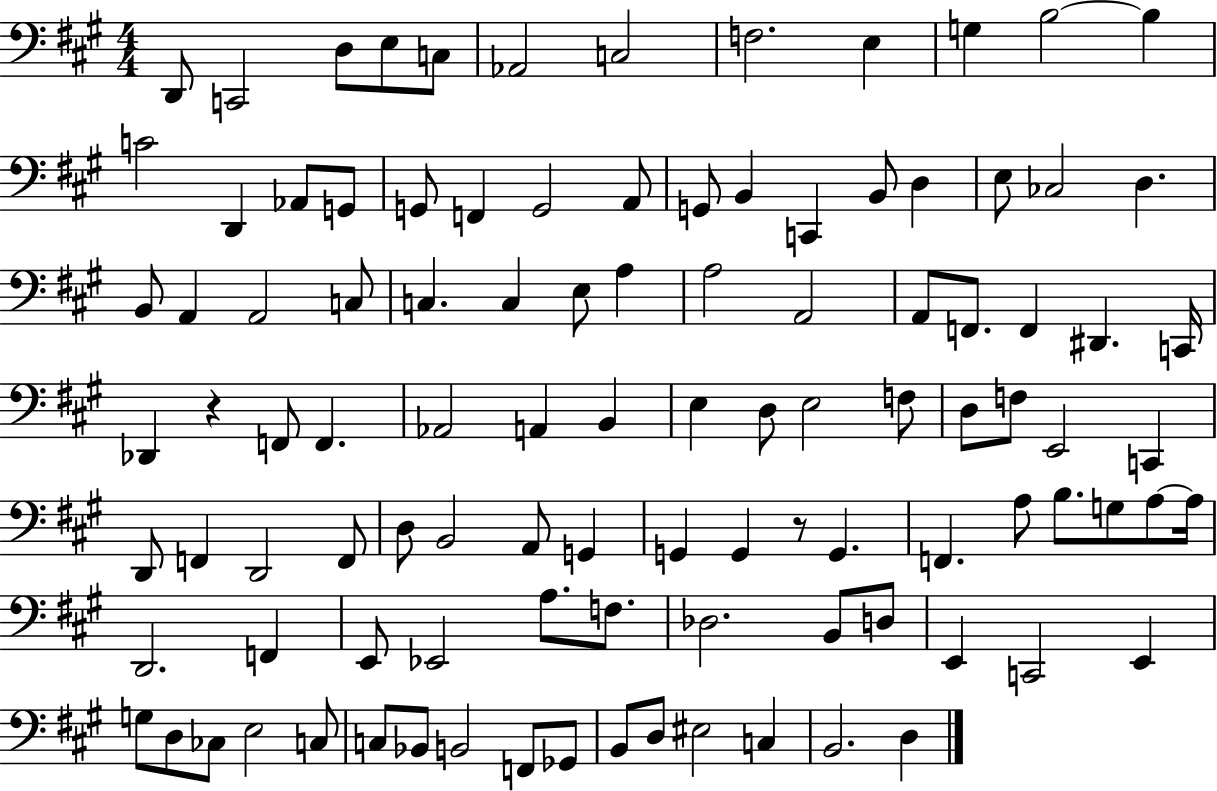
{
  \clef bass
  \numericTimeSignature
  \time 4/4
  \key a \major
  d,8 c,2 d8 e8 c8 | aes,2 c2 | f2. e4 | g4 b2~ b4 | \break c'2 d,4 aes,8 g,8 | g,8 f,4 g,2 a,8 | g,8 b,4 c,4 b,8 d4 | e8 ces2 d4. | \break b,8 a,4 a,2 c8 | c4. c4 e8 a4 | a2 a,2 | a,8 f,8. f,4 dis,4. c,16 | \break des,4 r4 f,8 f,4. | aes,2 a,4 b,4 | e4 d8 e2 f8 | d8 f8 e,2 c,4 | \break d,8 f,4 d,2 f,8 | d8 b,2 a,8 g,4 | g,4 g,4 r8 g,4. | f,4. a8 b8. g8 a8~ a16 | \break d,2. f,4 | e,8 ees,2 a8. f8. | des2. b,8 d8 | e,4 c,2 e,4 | \break g8 d8 ces8 e2 c8 | c8 bes,8 b,2 f,8 ges,8 | b,8 d8 eis2 c4 | b,2. d4 | \break \bar "|."
}